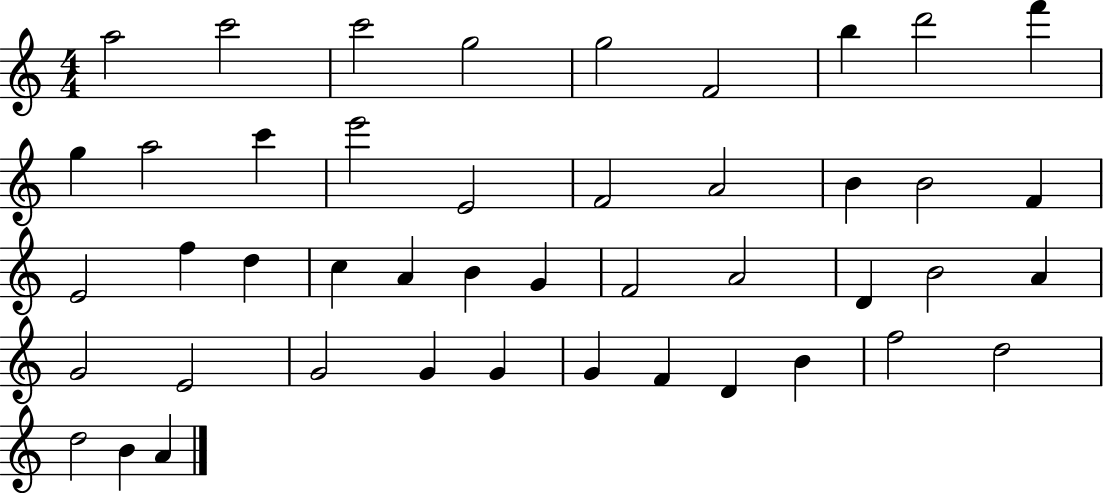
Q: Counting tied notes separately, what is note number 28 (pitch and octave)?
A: A4